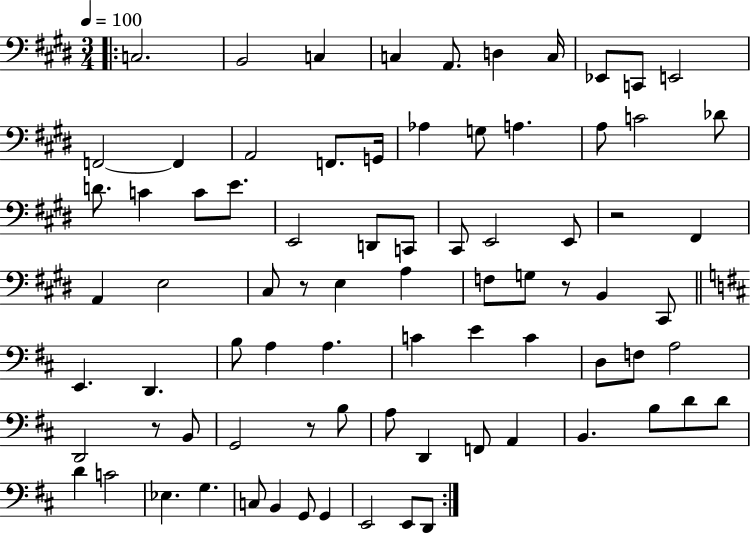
{
  \clef bass
  \numericTimeSignature
  \time 3/4
  \key e \major
  \tempo 4 = 100
  \repeat volta 2 { \bar ".|:" c2. | b,2 c4 | c4 a,8. d4 c16 | ees,8 c,8 e,2 | \break f,2~ f,4 | a,2 f,8. g,16 | aes4 g8 a4. | a8 c'2 des'8 | \break d'8. c'4 c'8 e'8. | e,2 d,8 c,8 | cis,8 e,2 e,8 | r2 fis,4 | \break a,4 e2 | cis8 r8 e4 a4 | f8 g8 r8 b,4 cis,8 | \bar "||" \break \key d \major e,4. d,4. | b8 a4 a4. | c'4 e'4 c'4 | d8 f8 a2 | \break d,2 r8 b,8 | g,2 r8 b8 | a8 d,4 f,8 a,4 | b,4. b8 d'8 d'8 | \break d'4 c'2 | ees4. g4. | c8 b,4 g,8 g,4 | e,2 e,8 d,8 | \break }
}